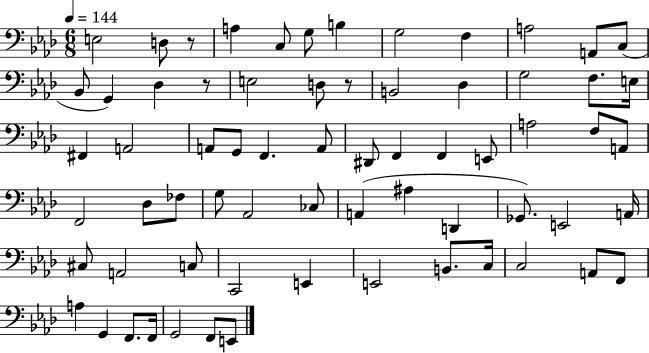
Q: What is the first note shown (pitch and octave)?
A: E3